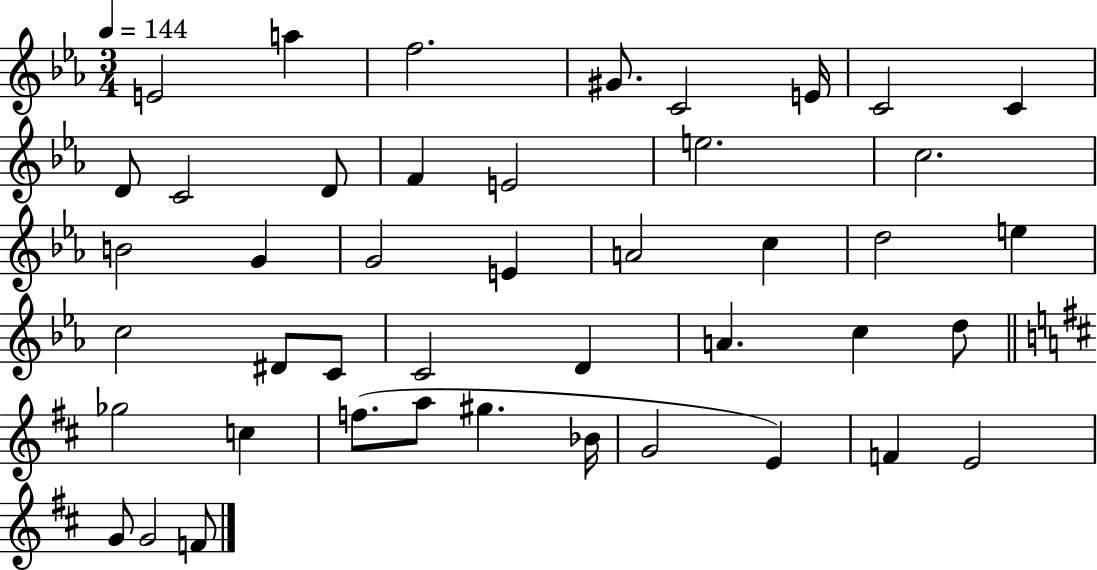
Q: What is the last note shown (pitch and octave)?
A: F4